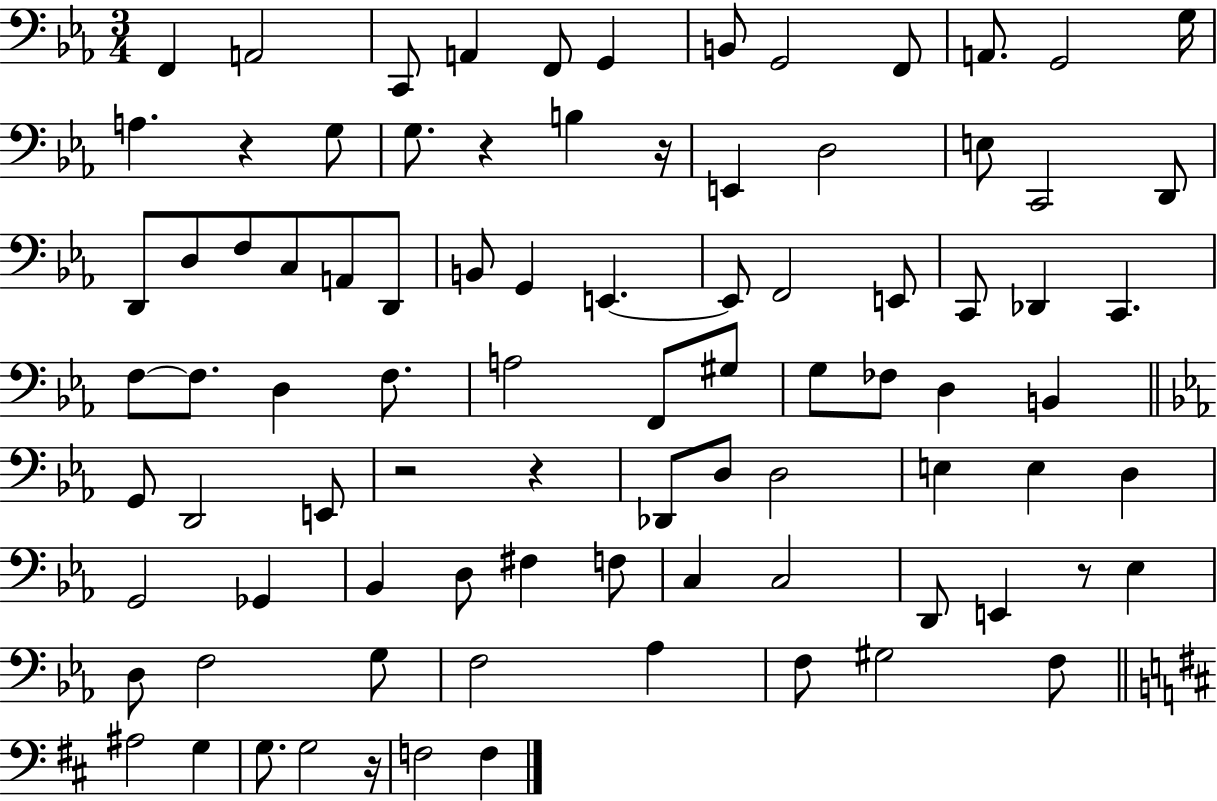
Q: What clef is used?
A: bass